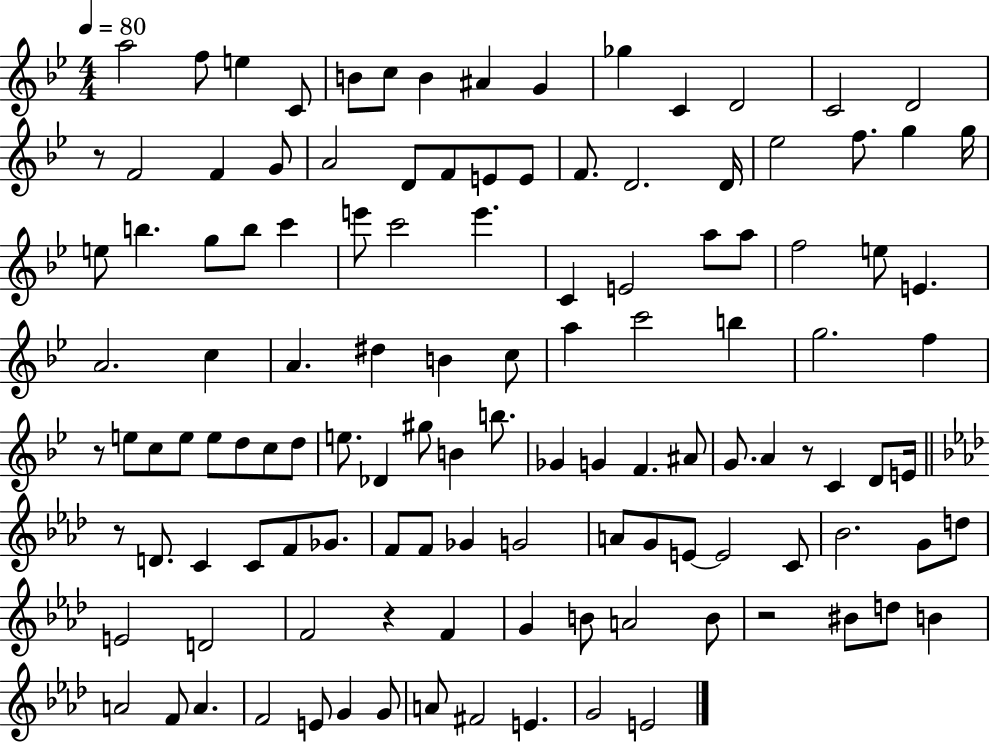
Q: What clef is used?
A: treble